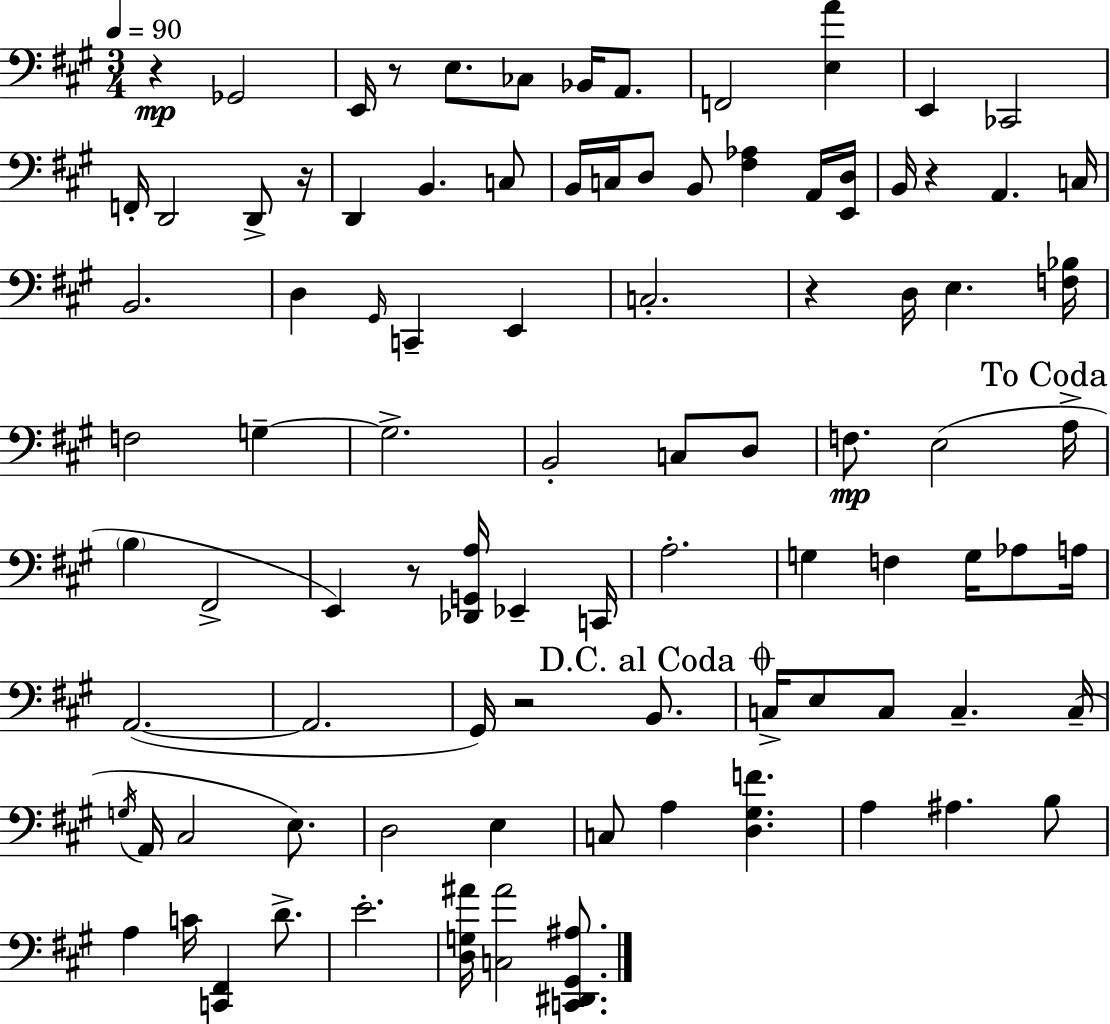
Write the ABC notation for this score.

X:1
T:
M:3/4
L:1/8
Q:1/4=90
K:A clef=bass
!mp!z2 _G,,4 | E,,/2 z E,3/2 _C, _B,,/2 A,,3/2 | =F,,4 [E,A]2 | E,,2 _C,,4 |
.=F,,/2 D,,4 !accent!D,, z/2 | D,,2 B,,3 =C, | B,,/2 =C,/2 D, B,, [F,_A,]2 =A,,/2 [E,,D,]/2 | B,,/2 z2 A,,3 =C,/2 |
B,,6 | D,2 {G,,/2} !tenuto!=C,,2 E,,2 | .=C,6 | z2 D,/2 E,3 [=F,_B,]/2 |
=F,4 !tenuto!=G,2- | !accent!=G,6 | .B,,4 =C, D, | !mp!=F,3/2 (E,4 !accent!A,/2 "^To Coda"|
B,2 !accent!F,,4 | E,,2) z [_D,,=G,,A,]/2 !tenuto!_E,,2 =C,,/2 | .A,6 | =G,2 =F,2 =G,/2 _A, =A,/2 |
(A,,6- | A,,6 | G,,/2) z4 B,,3/2 "^D.C. al Coda"| !coda!!accent!=C,/2 E, =C, !tenuto!=C,3 (!tenuto!=C,/2 |
{/=G,/2} A,,/2 C,4 E,3/2) | D,4 E,2 | =C, A,2 [D,G,=F]3 | A,2 ^A,3 B, |
A,2 =C/2 [=C,,F,,]2 !accent!D3/2 | .E6 | [D,=G,^A]/2 [=C,^A]4 [=C,,^D,,^G,,^A,]3/2 |]